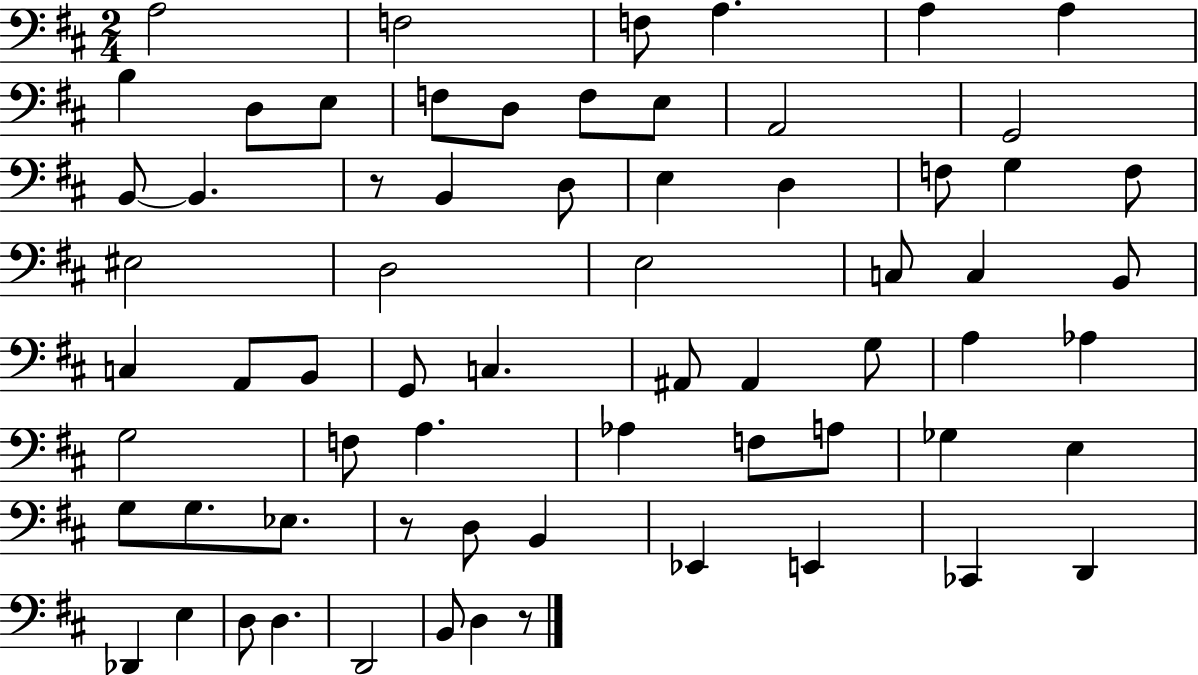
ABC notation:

X:1
T:
M:2/4
L:1/8
K:D clef=bass
A,4 | =F,4 | =F, A,3 | A,2 A,2 |
B,2 D, E, | =F, D, =F, E, | A,,4 | G,,4 |
B,,- B,,3 | z B,,2 D, | E,2 D,2 | =F, G,2 =F, |
^E,4 | D,4 | E,4 | =C, =C,2 B,, |
=C,2 A,, B,, | G,, =C,3 | ^A,, ^A,,2 G, | A,2 _A,2 |
G,4 | =F, A,3 | _A,2 =F, =A, | _G,2 E,2 |
G, G,3/2 _E,3/2 | z D, B,,2 | _E,,2 =E,,2 | _C,,2 D,,2 |
_D,,2 E,2 | D, D,3 | D,,4 | B,, D,2 z |]